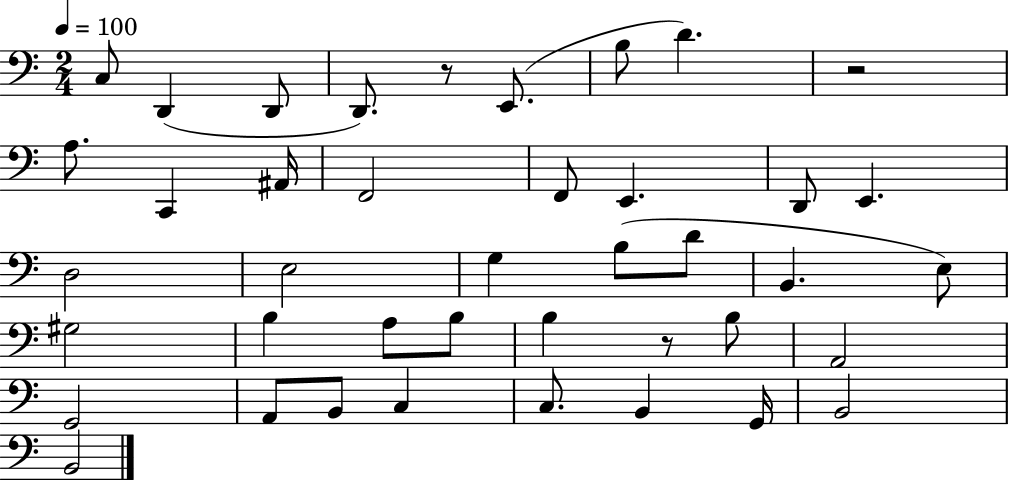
{
  \clef bass
  \numericTimeSignature
  \time 2/4
  \key c \major
  \tempo 4 = 100
  c8 d,4( d,8 | d,8.) r8 e,8.( | b8 d'4.) | r2 | \break a8. c,4 ais,16 | f,2 | f,8 e,4. | d,8 e,4. | \break d2 | e2 | g4 b8( d'8 | b,4. e8) | \break gis2 | b4 a8 b8 | b4 r8 b8 | a,2 | \break g,2 | a,8 b,8 c4 | c8. b,4 g,16 | b,2 | \break b,2 | \bar "|."
}